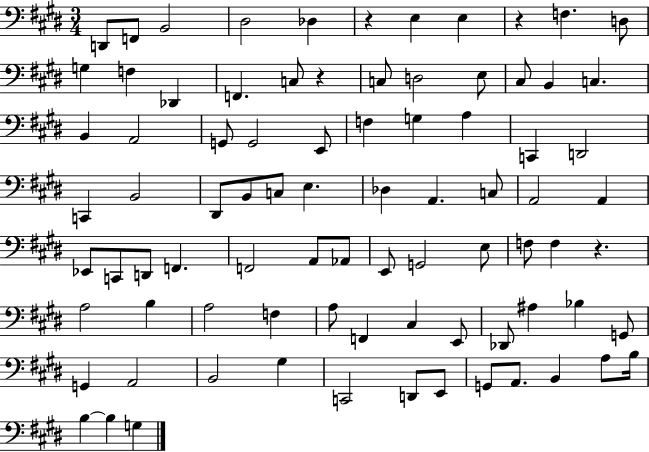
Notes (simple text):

D2/e F2/e B2/h D#3/h Db3/q R/q E3/q E3/q R/q F3/q. D3/e G3/q F3/q Db2/q F2/q. C3/e R/q C3/e D3/h E3/e C#3/e B2/q C3/q. B2/q A2/h G2/e G2/h E2/e F3/q G3/q A3/q C2/q D2/h C2/q B2/h D#2/e B2/e C3/e E3/q. Db3/q A2/q. C3/e A2/h A2/q Eb2/e C2/e D2/e F2/q. F2/h A2/e Ab2/e E2/e G2/h E3/e F3/e F3/q R/q. A3/h B3/q A3/h F3/q A3/e F2/q C#3/q E2/e Db2/e A#3/q Bb3/q G2/e G2/q A2/h B2/h G#3/q C2/h D2/e E2/e G2/e A2/e. B2/q A3/e B3/s B3/q B3/q G3/q